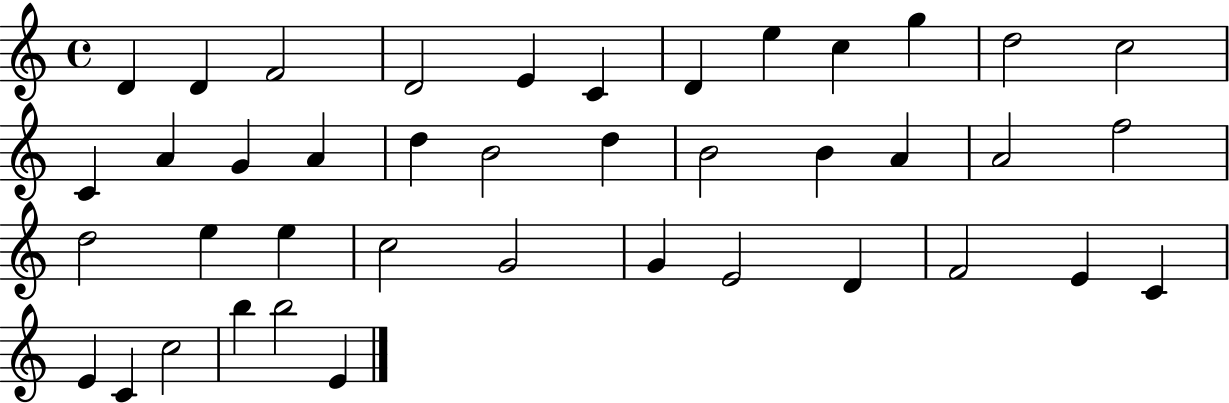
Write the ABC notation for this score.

X:1
T:
M:C
L:1/8
K:C
D2 D2 F4 | D4 E2 C2 | D2 e2 c2 g2 | d4 c4 |
C2 A2 G2 A2 | d2 B4 d2 | B4 B2 A2 | A4 f4 |
d4 e2 e2 | c4 G4 | G2 E4 D2 | F4 E2 C2 |
E2 C2 c4 | b2 b4 E2 |]